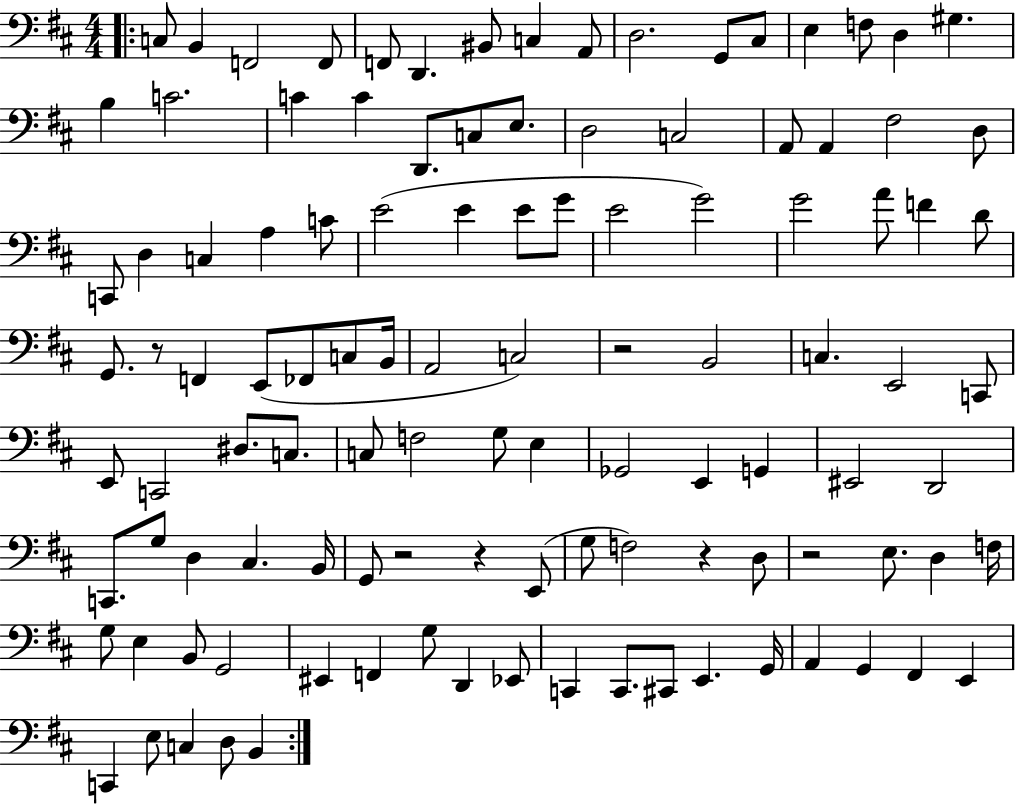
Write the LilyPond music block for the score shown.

{
  \clef bass
  \numericTimeSignature
  \time 4/4
  \key d \major
  \repeat volta 2 { \bar ".|:" c8 b,4 f,2 f,8 | f,8 d,4. bis,8 c4 a,8 | d2. g,8 cis8 | e4 f8 d4 gis4. | \break b4 c'2. | c'4 c'4 d,8. c8 e8. | d2 c2 | a,8 a,4 fis2 d8 | \break c,8 d4 c4 a4 c'8 | e'2( e'4 e'8 g'8 | e'2 g'2) | g'2 a'8 f'4 d'8 | \break g,8. r8 f,4 e,8( fes,8 c8 b,16 | a,2 c2) | r2 b,2 | c4. e,2 c,8 | \break e,8 c,2 dis8. c8. | c8 f2 g8 e4 | ges,2 e,4 g,4 | eis,2 d,2 | \break c,8. g8 d4 cis4. b,16 | g,8 r2 r4 e,8( | g8 f2) r4 d8 | r2 e8. d4 f16 | \break g8 e4 b,8 g,2 | eis,4 f,4 g8 d,4 ees,8 | c,4 c,8. cis,8 e,4. g,16 | a,4 g,4 fis,4 e,4 | \break c,4 e8 c4 d8 b,4 | }
}